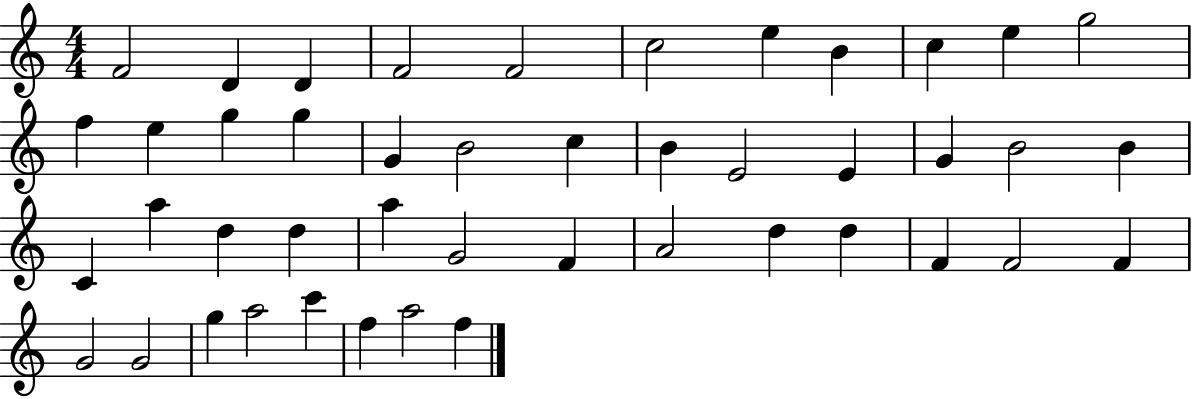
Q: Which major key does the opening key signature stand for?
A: C major